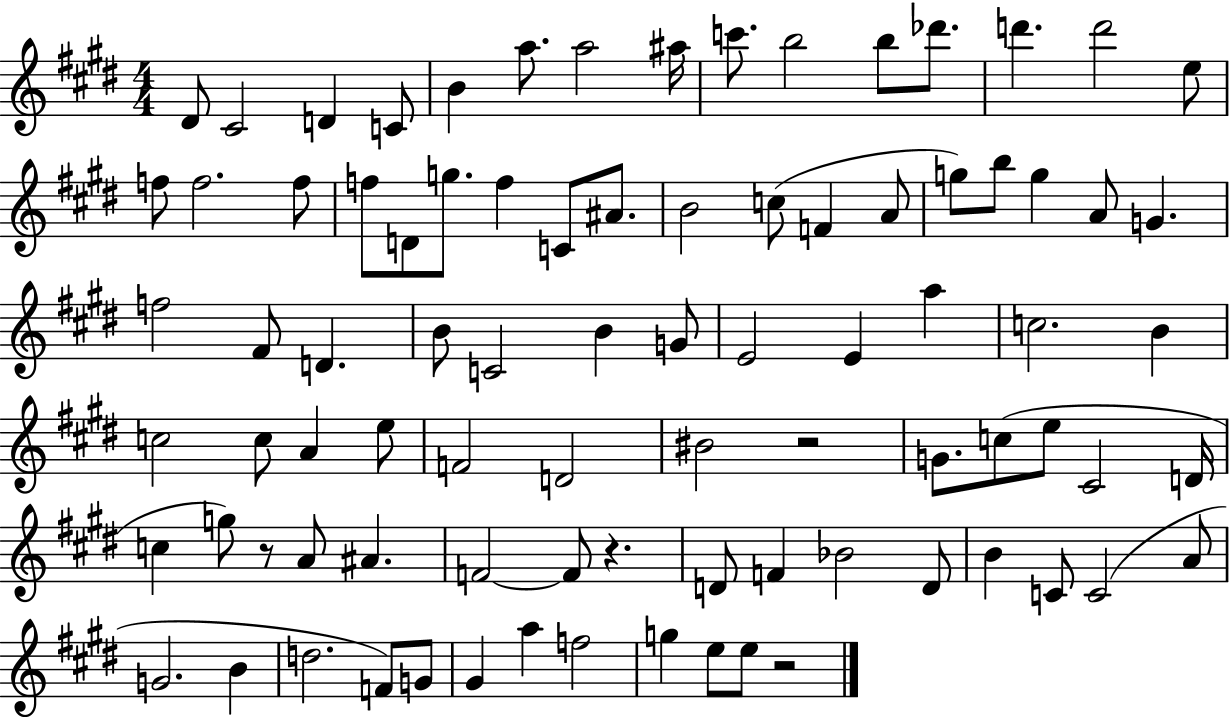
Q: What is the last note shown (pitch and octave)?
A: E5